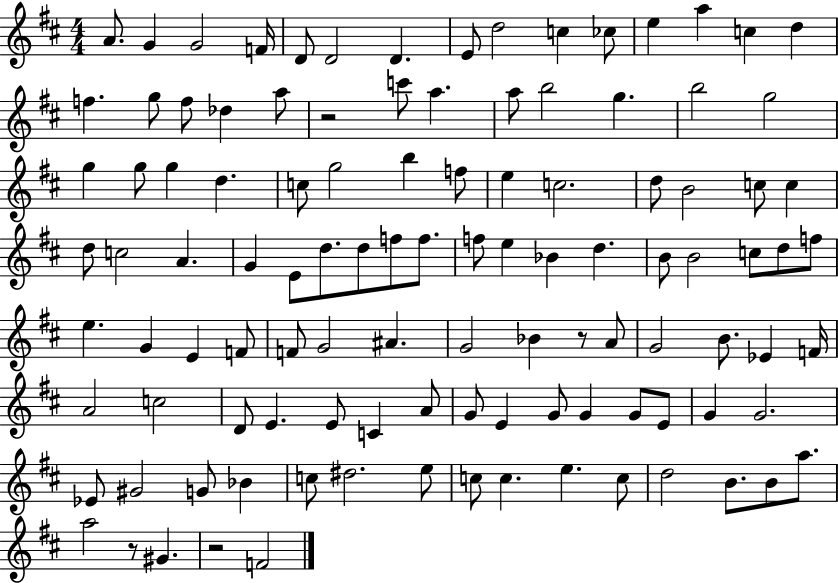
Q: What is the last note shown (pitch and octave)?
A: F4